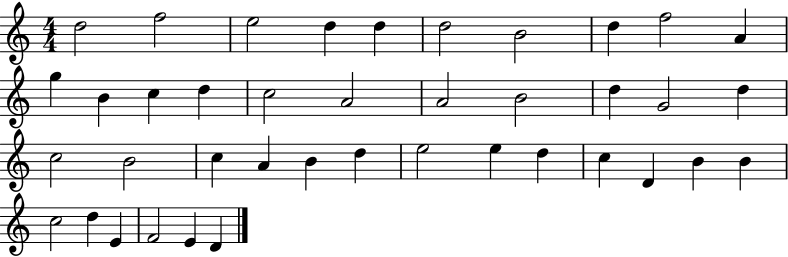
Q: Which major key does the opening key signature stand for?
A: C major